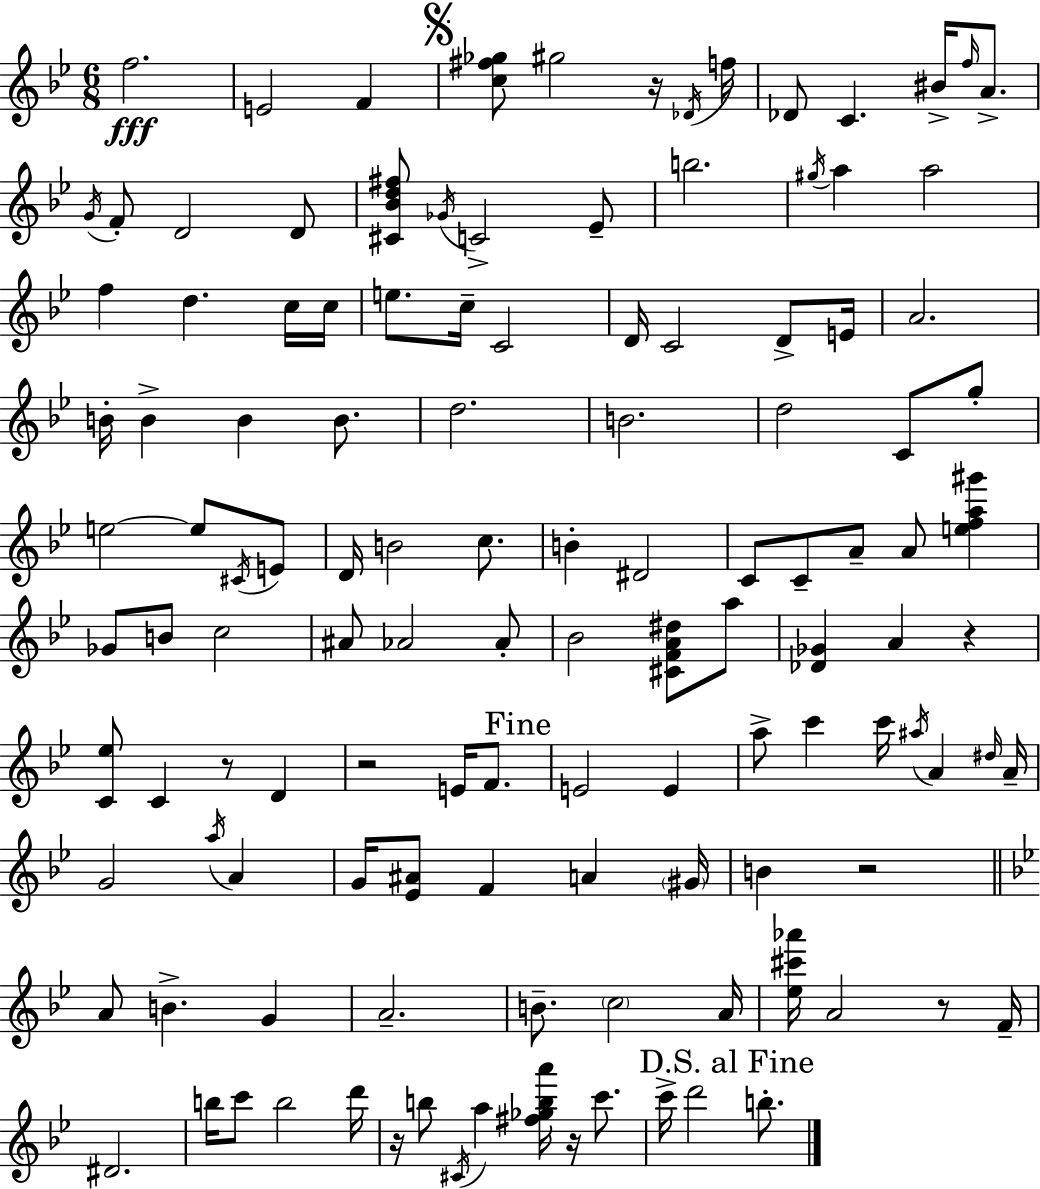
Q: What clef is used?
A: treble